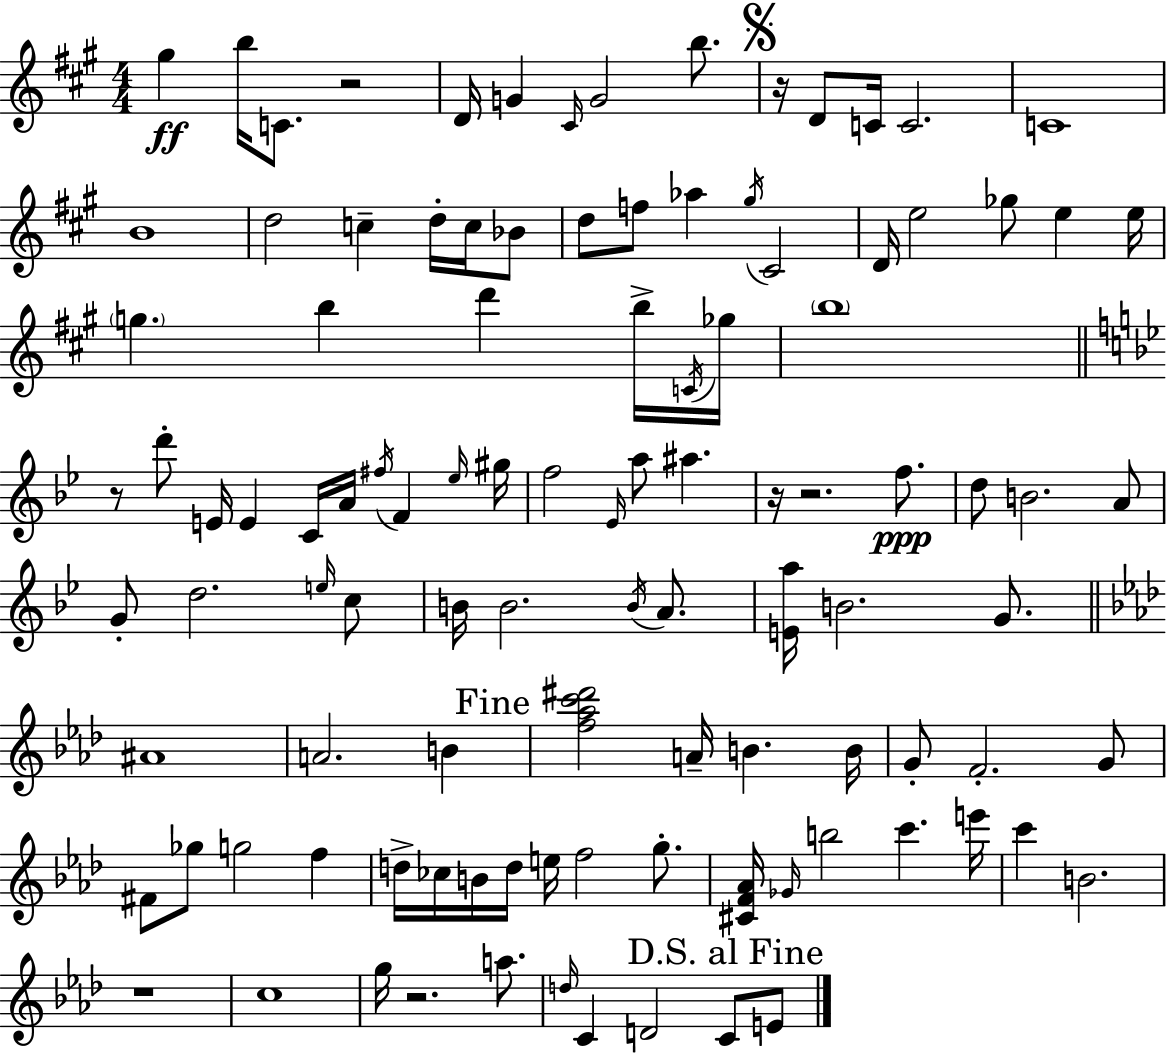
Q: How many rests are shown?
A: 7